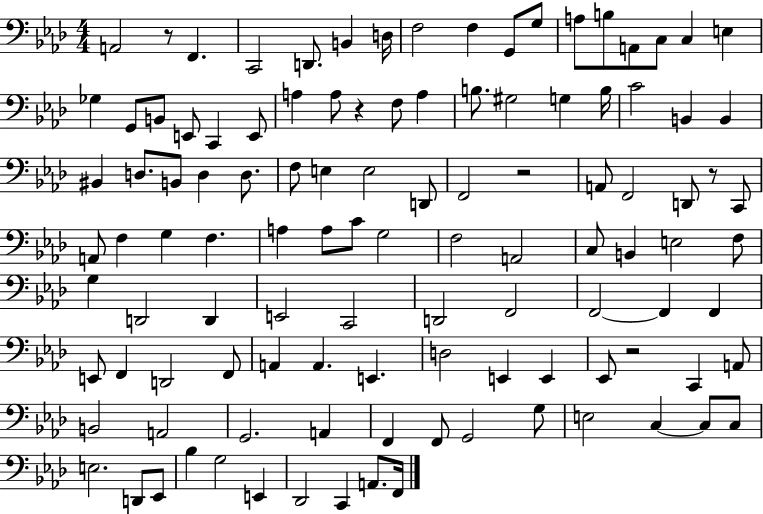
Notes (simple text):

A2/h R/e F2/q. C2/h D2/e. B2/q D3/s F3/h F3/q G2/e G3/e A3/e B3/e A2/e C3/e C3/q E3/q Gb3/q G2/e B2/e E2/e C2/q E2/e A3/q A3/e R/q F3/e A3/q B3/e. G#3/h G3/q B3/s C4/h B2/q B2/q B#2/q D3/e. B2/e D3/q D3/e. F3/e E3/q E3/h D2/e F2/h R/h A2/e F2/h D2/e R/e C2/e A2/e F3/q G3/q F3/q. A3/q A3/e C4/e G3/h F3/h A2/h C3/e B2/q E3/h F3/e G3/q D2/h D2/q E2/h C2/h D2/h F2/h F2/h F2/q F2/q E2/e F2/q D2/h F2/e A2/q A2/q. E2/q. D3/h E2/q E2/q Eb2/e R/h C2/q A2/e B2/h A2/h G2/h. A2/q F2/q F2/e G2/h G3/e E3/h C3/q C3/e C3/e E3/h. D2/e Eb2/e Bb3/q G3/h E2/q Db2/h C2/q A2/e. F2/s